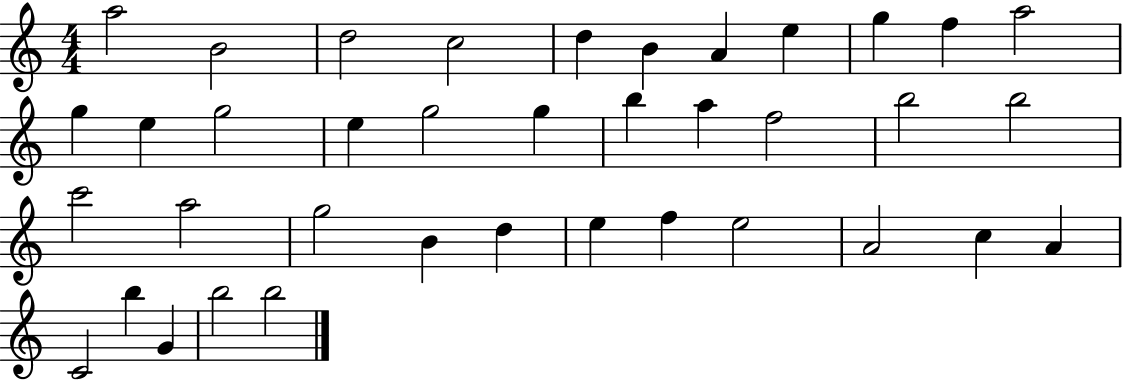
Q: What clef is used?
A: treble